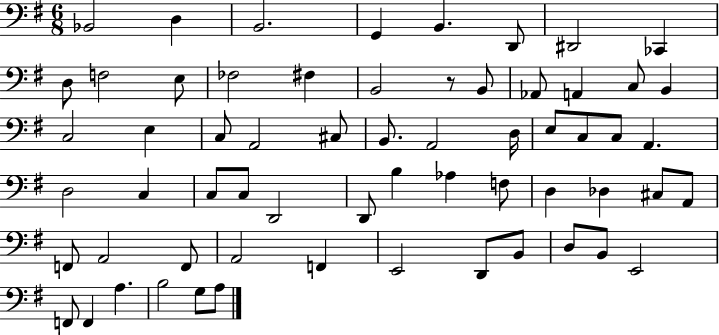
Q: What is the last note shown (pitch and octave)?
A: A3